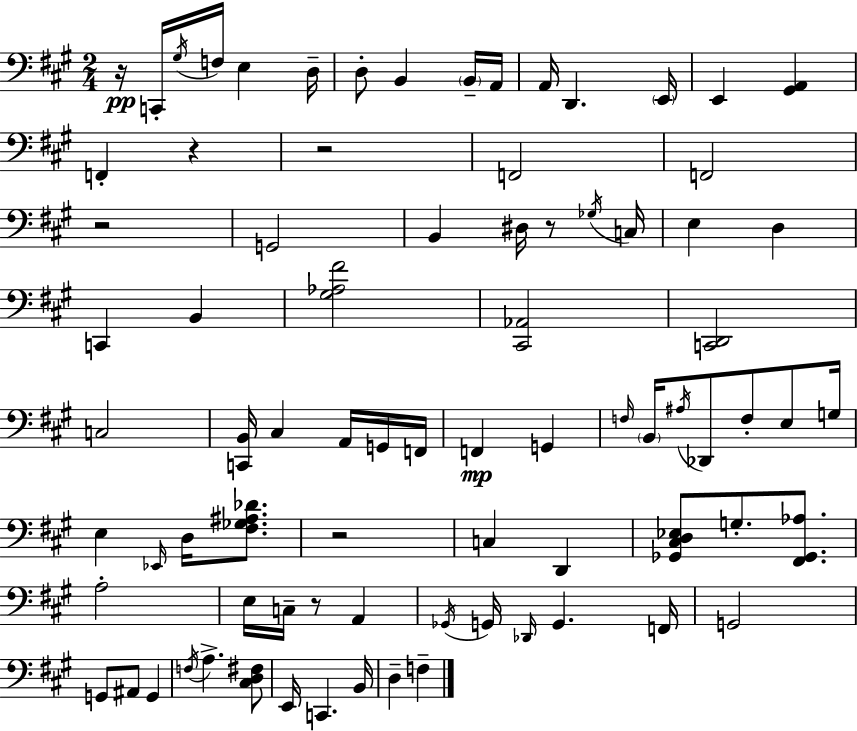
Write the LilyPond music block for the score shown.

{
  \clef bass
  \numericTimeSignature
  \time 2/4
  \key a \major
  r16\pp c,16-. \acciaccatura { gis16 } f16 e4 d16-- | d8-. b,4 \parenthesize b,16-- a,16 | a,16 d,4. \parenthesize e,16 | e,4 <gis, a,>4 | \break f,4-. r4 | r2 | f,2 | f,2 | \break r2 | g,2 | b,4 dis16 r8 \acciaccatura { ges16 } c16 | e4 d4 | \break c,4 b,4 | <gis aes fis'>2 | <cis, aes,>2 | <c, d,>2 | \break c2 | <c, b,>16 cis4 a,16 g,16 f,16 | f,4\mp g,4 | \grace { f16 } \parenthesize b,16 \acciaccatura { ais16 } des,8 f8-. e8 g16 | \break e4 \grace { ees,16 } d16 <fis ges ais des'>8. | r2 | c4 d,4 | <ges, cis d ees>8 g8.-. <fis, ges, aes>8. | \break a2-. | e16 c16-- r8 a,4 | \acciaccatura { ges,16 } g,16 \grace { des,16 } g,4. f,16 | g,2 | \break g,8 ais,8 g,4 | \acciaccatura { f16 } a4.-> <cis d fis>8 | e,16 c,4. b,16 | d4-- f4-- | \break \bar "|."
}